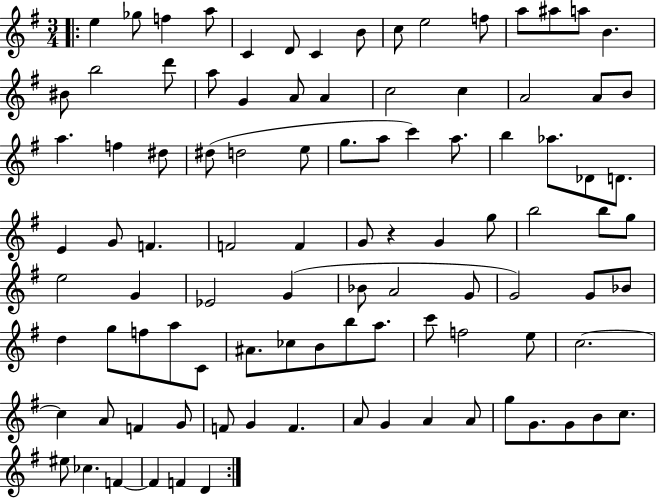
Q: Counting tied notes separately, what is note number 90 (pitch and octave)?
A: G4